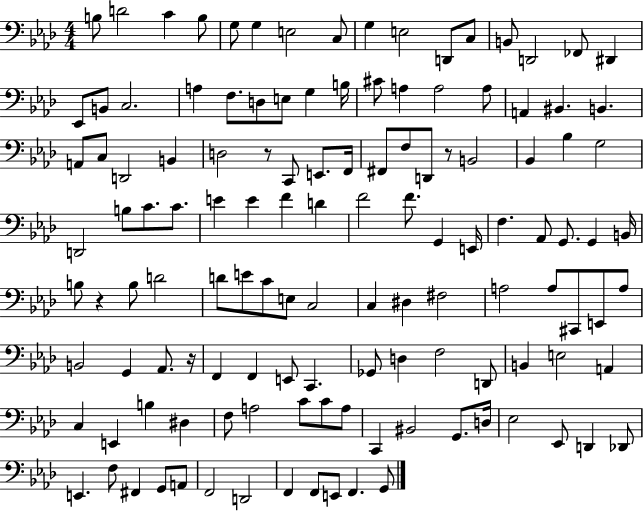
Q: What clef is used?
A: bass